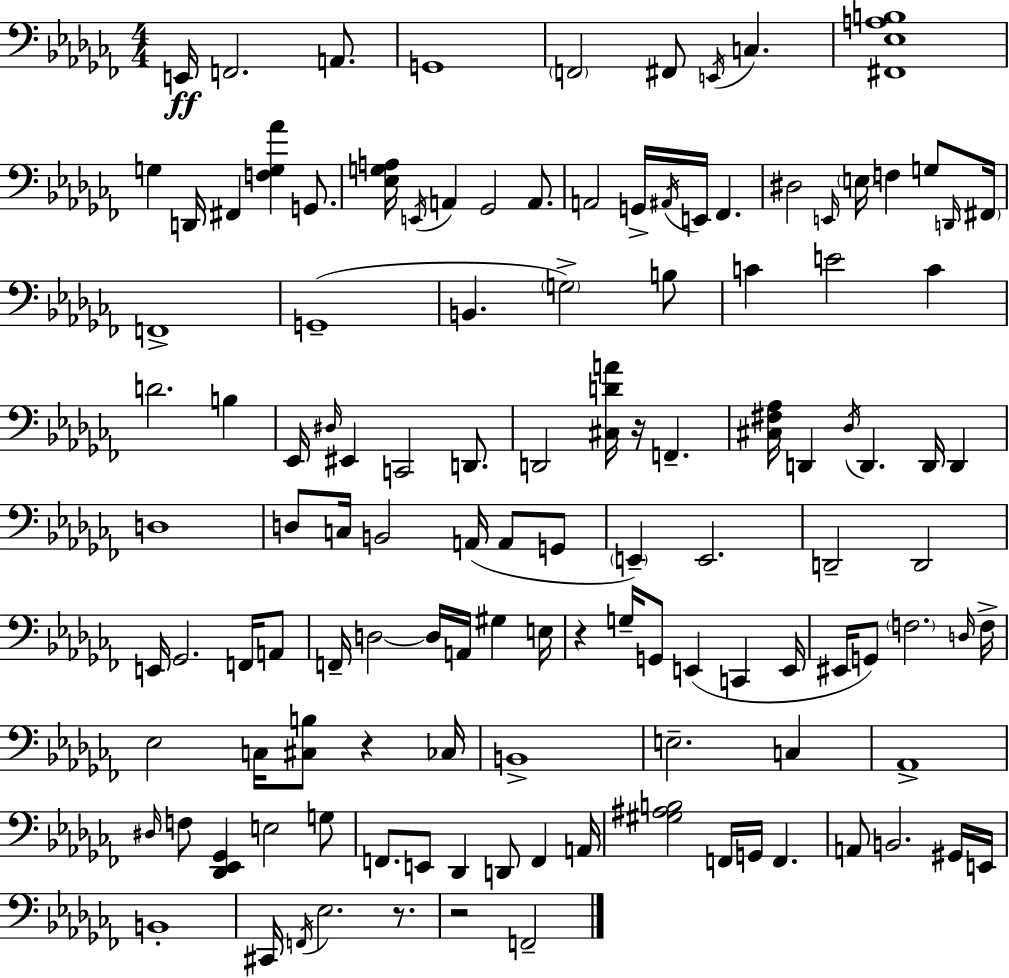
X:1
T:
M:4/4
L:1/8
K:Abm clef=bass
!ff!=E,,/2 =F,,6 =A,,3/2 | =G,,8 | =F,,4 ^F,, {/=E,,/2} =C,3 | [^F,,E,=A,=B,]8 |
=G,2 =D,,/2 ^F,,2 [=F,=G,A]2 =G,,3/2 | [E,=G,=A,]/2 {/=E,,/2} =A,,2 _G,,4 =A,,3/2 | =A,,4 !accent!=G,,/2 {/^A,,/2} =E,,/2 F,,3 | ^D,4 {=E,,/2} =E,/2 =F,2 =G, {=D,,/2} ^F,,/2 |
!accent!=F,,8 | (!tenuto!=G,,8 | =B,,3 !accent!=G,4) =B, | =C2 =E4 =C2 |
=D6 =B,2 | E,,/2 {^D,/2} ^E,,2 =C,,4 =D,,3/2 | =D,,4 [^C,=D=A]/2 z/2 !tenuto!=F,,3 | [^C,^F,A,]/2 =D,,2 {/_D,/2} =D,,3 =D,,/2 =D,,2 |
=D,8 | =D, =C,/2 =B,,4 (=A,,/2 =A,, =G,, | !tenuto!=E,,2) =E,,6 | !tenuto!=D,,4 =D,,4 |
=E,,/2 G,,6 =F,,/2 =A,, | !tenuto!=F,,/2 =D,4- =D,/2 =A,,/2 ^G,2 =E,/2 | z2 !tenuto!=G,/2 =G,, (=E,,2 =C,,2 =E,,/2 | ^E,,/2 =G,,) =F,6 {=D,/2} !accent!=F,/2 |
E,4 =C,/2 [^C,=B,] z2 _C,/2 | !accent!=B,,8 | !tenuto!=E,6 =C,2 | !accent!A,,8 |
{^D,/2} =F, [_D,,E,,G,,]2 =E,4 =G, | =F,,3/2 =E,, D,,2 =D,, =F,,2 =A,,/2 | [^G,^A,=B,]4 =F,,/2 =G,,/2 =F,,3 | =A,, =B,,6 ^G,,/2 =E,,/2 |
.=B,,8 | ^C,,/2 {/=F,,/2} E,6 z3/2 | z4 !tenuto!=F,,4 |]